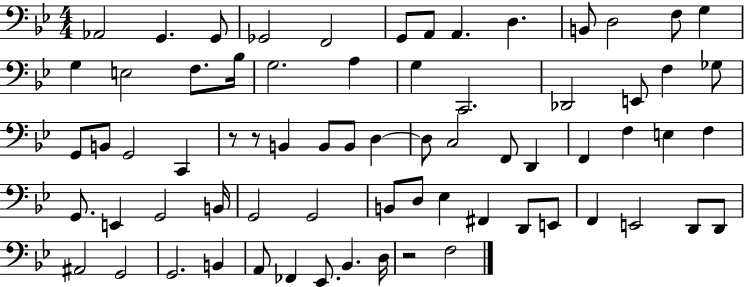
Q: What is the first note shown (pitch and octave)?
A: Ab2